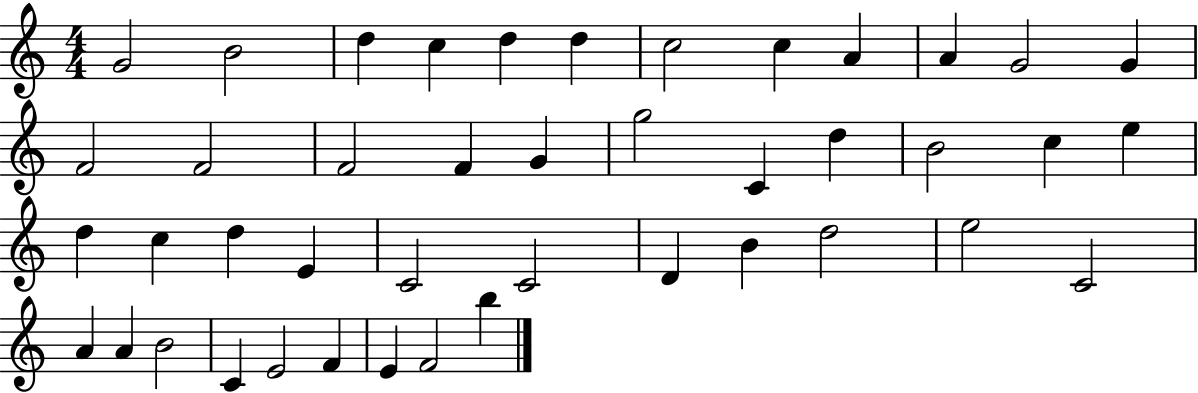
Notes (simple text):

G4/h B4/h D5/q C5/q D5/q D5/q C5/h C5/q A4/q A4/q G4/h G4/q F4/h F4/h F4/h F4/q G4/q G5/h C4/q D5/q B4/h C5/q E5/q D5/q C5/q D5/q E4/q C4/h C4/h D4/q B4/q D5/h E5/h C4/h A4/q A4/q B4/h C4/q E4/h F4/q E4/q F4/h B5/q